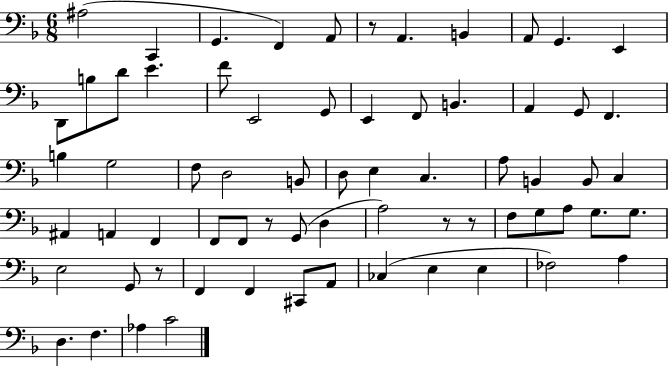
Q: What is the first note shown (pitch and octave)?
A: A#3